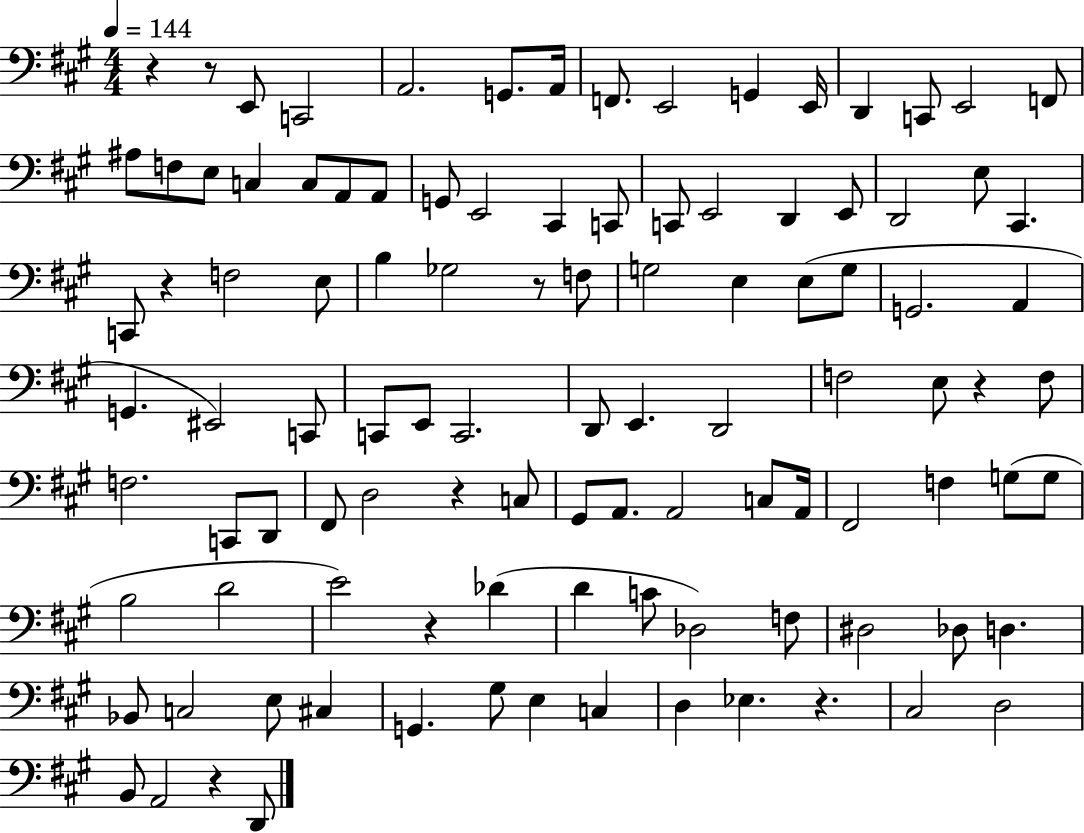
X:1
T:
M:4/4
L:1/8
Q:1/4=144
K:A clef=bass
z2 z E,, =C,,4 | A,,6 =G,,3/2 A,,/2 | =F,,3/2 E,,4 =G,,2 E,,/2 | D,,2 =C,, E,,4 =F,, |
^A, =F, E, =C,2 =C, =A,, =A,, | =G,, E,,4 C,,2 =C,, | =C,, E,,4 D,,2 E,, | D,,4 E, C,,3 |
=C,, z2 =F,4 E, | B,2 _G,4 z =F, | =G,4 E,2 (E, =G, | =G,,6 A,,2 |
=G,,3 ^E,,4) =C,, | =C,, E,, =C,,6 | D,, E,,3 D,,4 | =F,4 E, z2 =F, |
=F,6 =C,, D,, | F,, D,4 z2 =C, | G,, A,,3/2 A,,4 =C, A,,/2 | F,,4 =F,2 (=G, =G, |
B,4 D4 | E4) z2 (_D2 | D2 =C _D,4) =F, | ^D,4 _D, =D,3 |
_B,, =C,4 E, ^C,2 | =G,,3 ^G, E,2 =C,2 | D,2 _E,3 z3 | C,4 D,4 |
B,, A,,4 z2 D,, |]